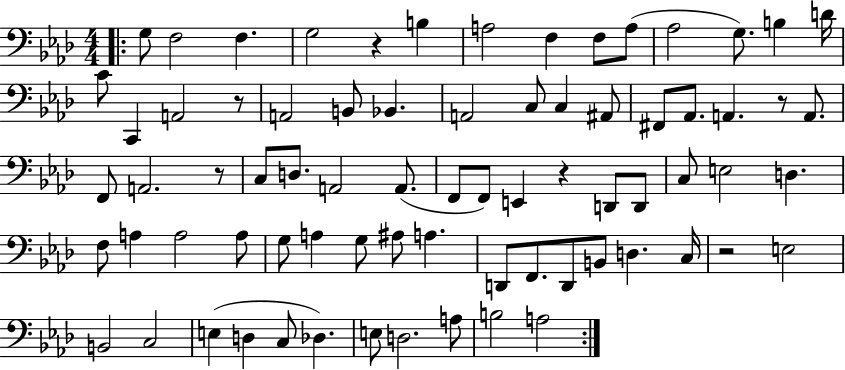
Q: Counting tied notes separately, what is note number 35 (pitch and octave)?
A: F2